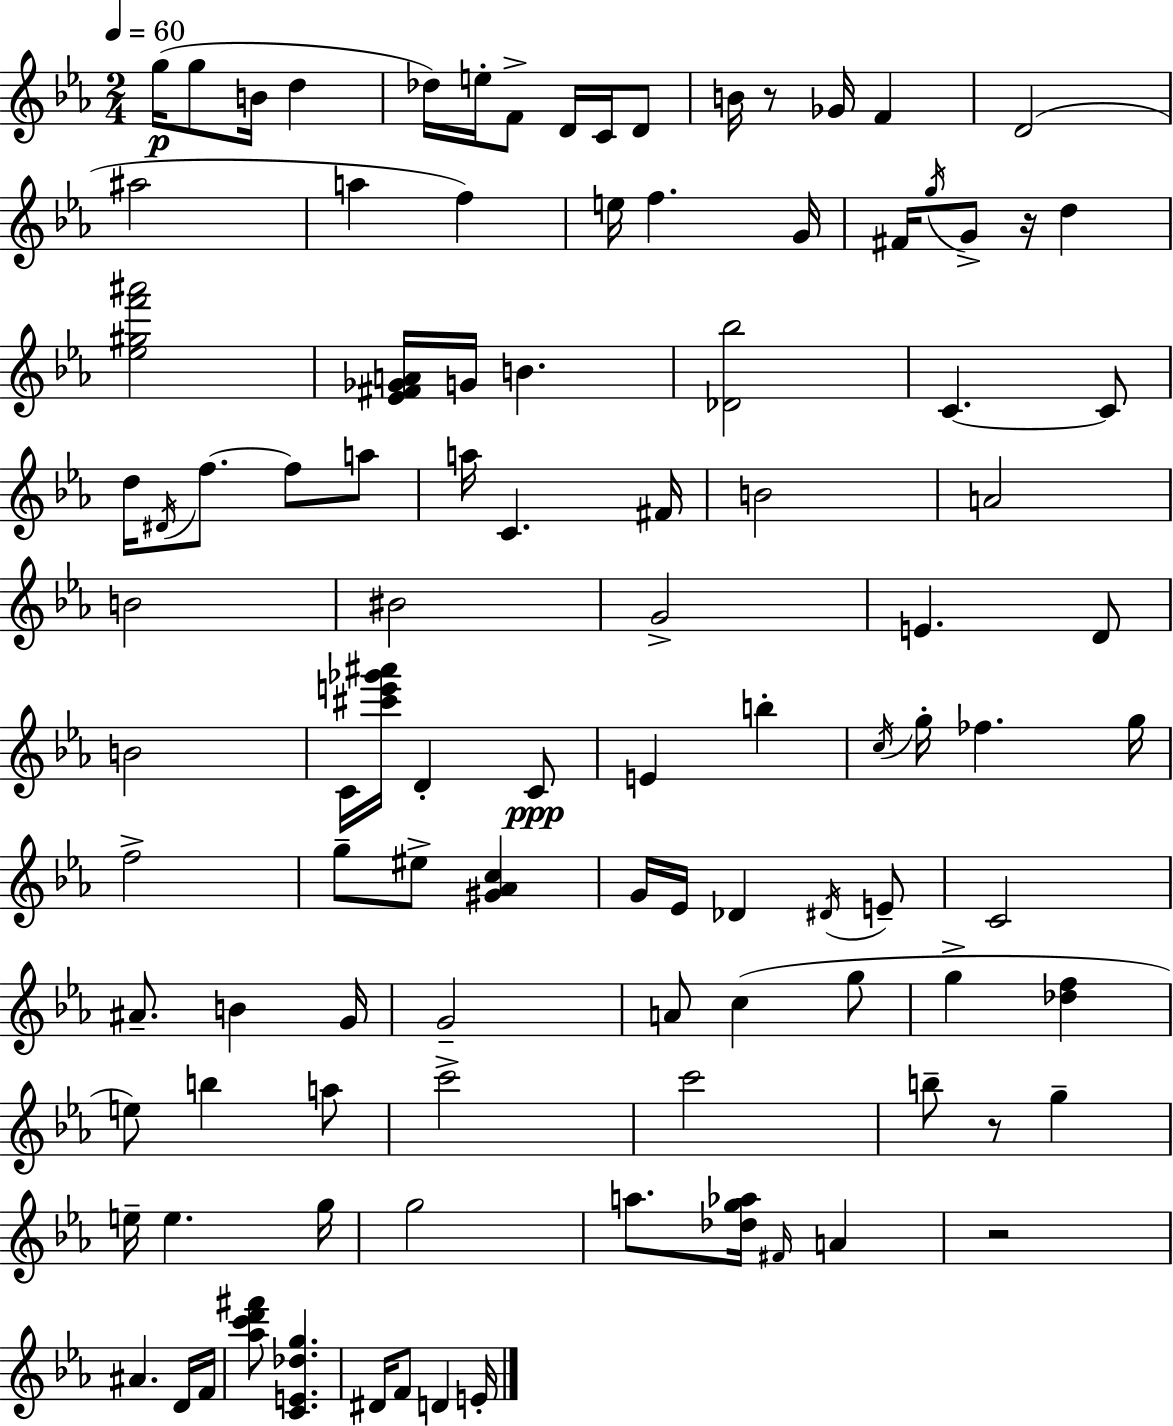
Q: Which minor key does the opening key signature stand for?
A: C minor